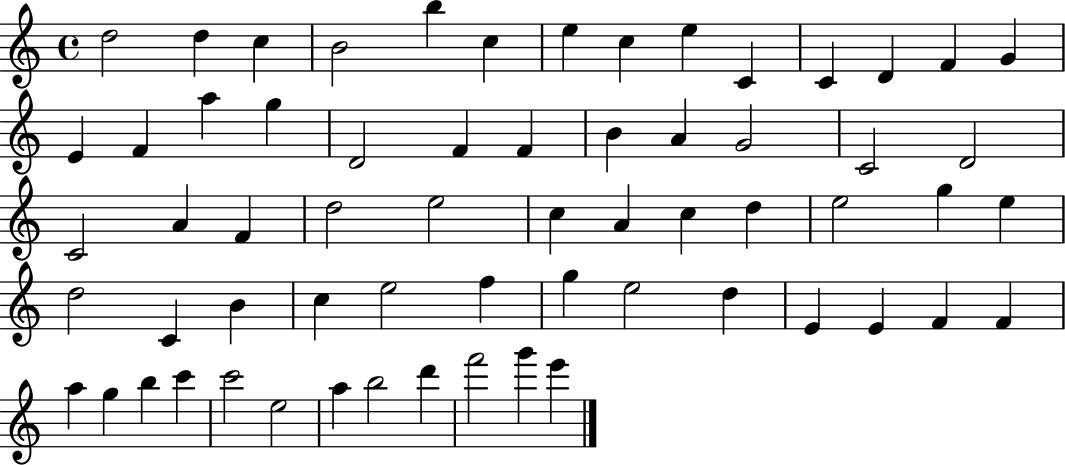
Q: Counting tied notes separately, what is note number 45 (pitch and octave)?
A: G5